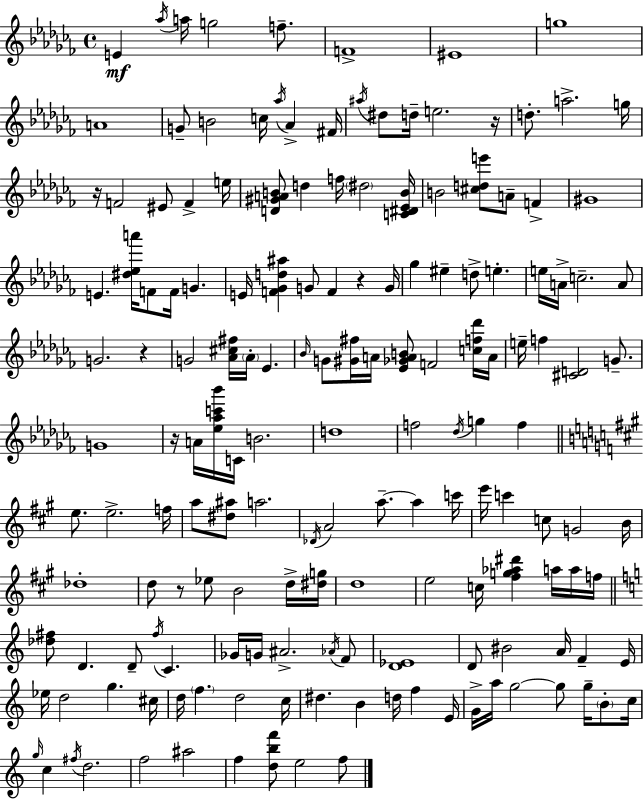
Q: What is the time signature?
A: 4/4